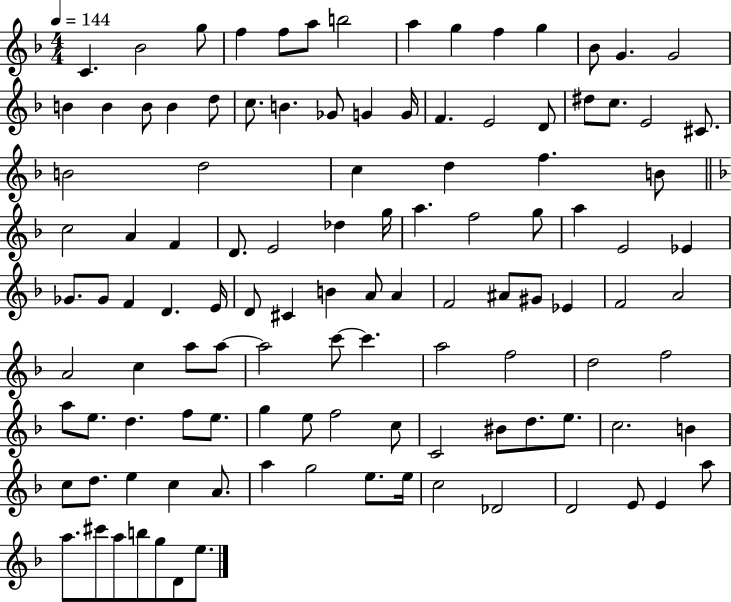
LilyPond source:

{
  \clef treble
  \numericTimeSignature
  \time 4/4
  \key f \major
  \tempo 4 = 144
  c'4. bes'2 g''8 | f''4 f''8 a''8 b''2 | a''4 g''4 f''4 g''4 | bes'8 g'4. g'2 | \break b'4 b'4 b'8 b'4 d''8 | c''8. b'4. ges'8 g'4 g'16 | f'4. e'2 d'8 | dis''8 c''8. e'2 cis'8. | \break b'2 d''2 | c''4 d''4 f''4. b'8 | \bar "||" \break \key f \major c''2 a'4 f'4 | d'8. e'2 des''4 g''16 | a''4. f''2 g''8 | a''4 e'2 ees'4 | \break ges'8. ges'8 f'4 d'4. e'16 | d'8 cis'4 b'4 a'8 a'4 | f'2 ais'8 gis'8 ees'4 | f'2 a'2 | \break a'2 c''4 a''8 a''8~ | a''2 c'''8~ c'''4. | a''2 f''2 | d''2 f''2 | \break a''8 e''8. d''4. f''8 e''8. | g''4 e''8 f''2 c''8 | c'2 bis'8 d''8. e''8. | c''2. b'4 | \break c''8 d''8. e''4 c''4 a'8. | a''4 g''2 e''8. e''16 | c''2 des'2 | d'2 e'8 e'4 a''8 | \break a''8. cis'''8 a''8 b''8 g''8 d'8 e''8. | \bar "|."
}